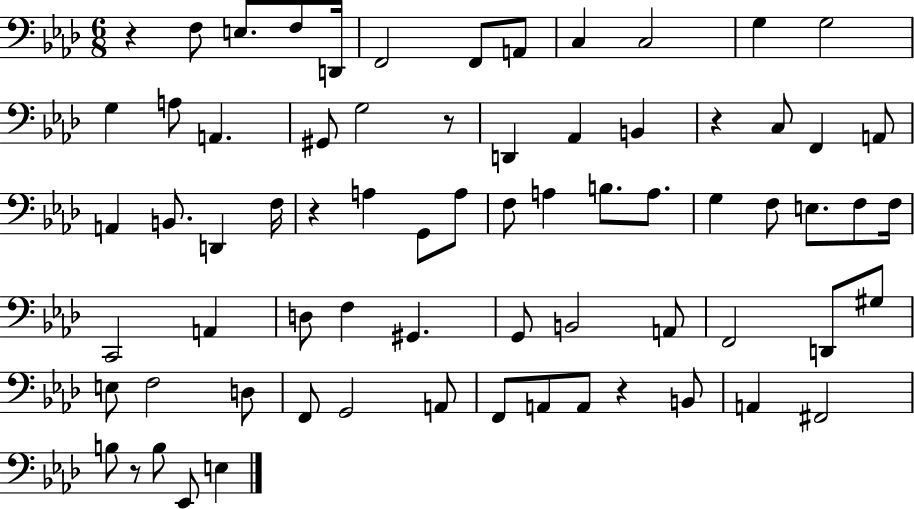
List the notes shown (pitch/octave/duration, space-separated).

R/q F3/e E3/e. F3/e D2/s F2/h F2/e A2/e C3/q C3/h G3/q G3/h G3/q A3/e A2/q. G#2/e G3/h R/e D2/q Ab2/q B2/q R/q C3/e F2/q A2/e A2/q B2/e. D2/q F3/s R/q A3/q G2/e A3/e F3/e A3/q B3/e. A3/e. G3/q F3/e E3/e. F3/e F3/s C2/h A2/q D3/e F3/q G#2/q. G2/e B2/h A2/e F2/h D2/e G#3/e E3/e F3/h D3/e F2/e G2/h A2/e F2/e A2/e A2/e R/q B2/e A2/q F#2/h B3/e R/e B3/e Eb2/e E3/q